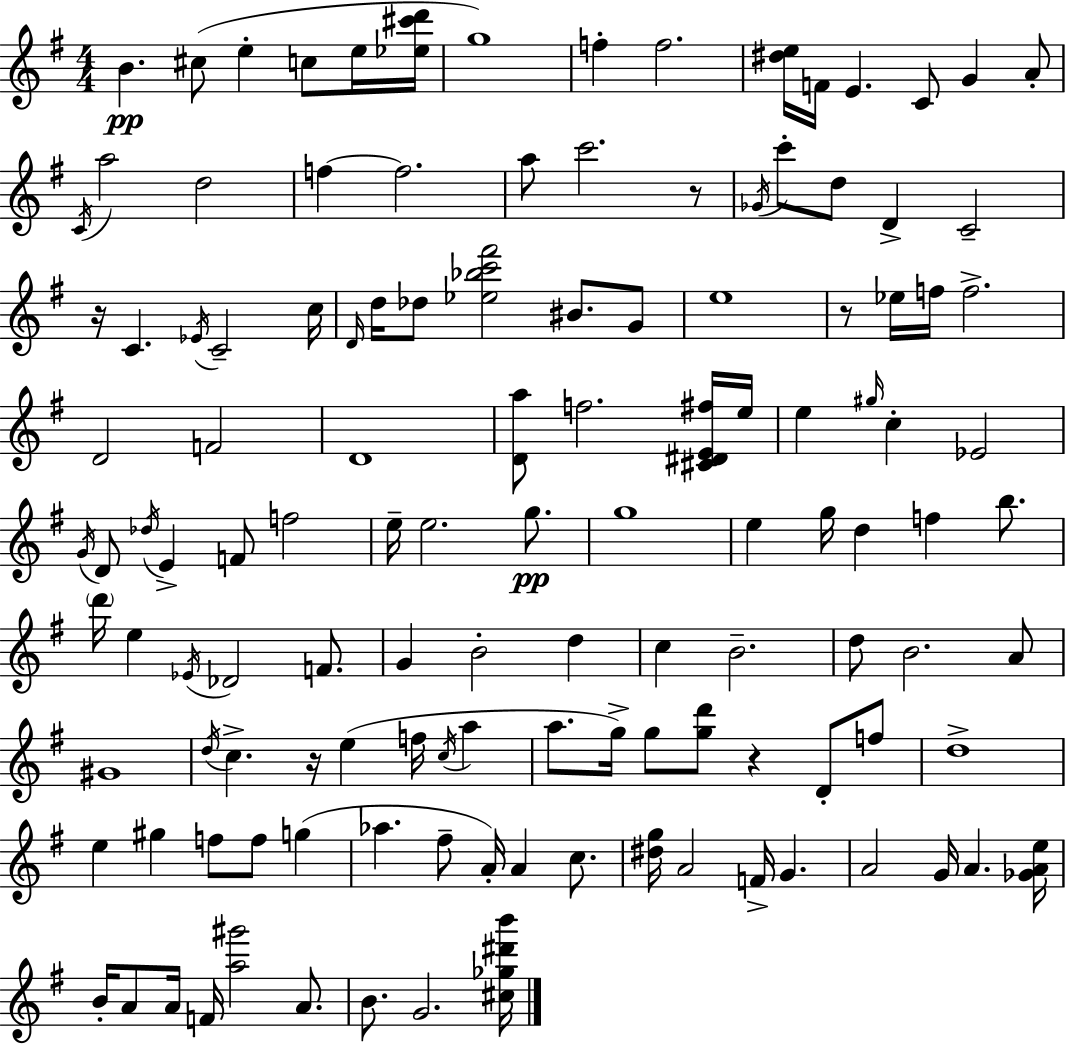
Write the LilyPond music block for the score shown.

{
  \clef treble
  \numericTimeSignature
  \time 4/4
  \key g \major
  b'4.\pp cis''8( e''4-. c''8 e''16 <ees'' cis''' d'''>16 | g''1) | f''4-. f''2. | <dis'' e''>16 f'16 e'4. c'8 g'4 a'8-. | \break \acciaccatura { c'16 } a''2 d''2 | f''4~ f''2. | a''8 c'''2. r8 | \acciaccatura { ges'16 } c'''8-. d''8 d'4-> c'2-- | \break r16 c'4. \acciaccatura { ees'16 } c'2-- c''16 | \grace { d'16 } d''16 des''8 <ees'' bes'' c''' fis'''>2 bis'8. g'8 | e''1 | r8 ees''16 f''16 f''2.-> | \break d'2 f'2 | d'1 | <d' a''>8 f''2. <cis' dis' e' fis''>16 e''16 | e''4 \grace { gis''16 } c''4-. ees'2 | \break \acciaccatura { g'16 } d'8 \acciaccatura { des''16 } e'4-> f'8 f''2 | e''16-- e''2. g''8.\pp | g''1 | e''4 g''16 d''4 f''4 b''8. | \break \parenthesize d'''16 e''4 \acciaccatura { ees'16 } des'2 f'8. | g'4 b'2-. d''4 | c''4 b'2.-- | d''8 b'2. a'8 | \break gis'1 | \acciaccatura { d''16 } c''4.-> r16 e''4( f''16 \acciaccatura { c''16 } a''4 | a''8. g''16->) g''8 <g'' d'''>8 r4 d'8-. f''8 | d''1-> | \break e''4 gis''4 f''8 f''8 g''4( | aes''4. fis''8-- a'16-.) a'4 c''8. | <dis'' g''>16 a'2 f'16-> g'4. | a'2 g'16 a'4. <ges' a' e''>16 | \break b'16-. a'8 a'16 f'16 <a'' gis'''>2 a'8. | b'8. g'2. <cis'' ges'' dis''' b'''>16 | \bar "|."
}